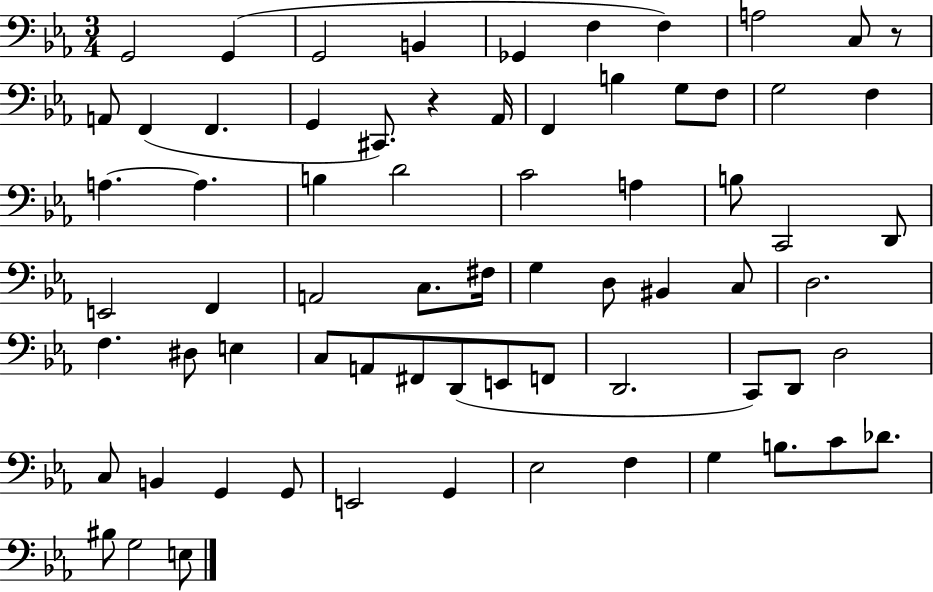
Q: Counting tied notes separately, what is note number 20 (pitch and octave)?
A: G3